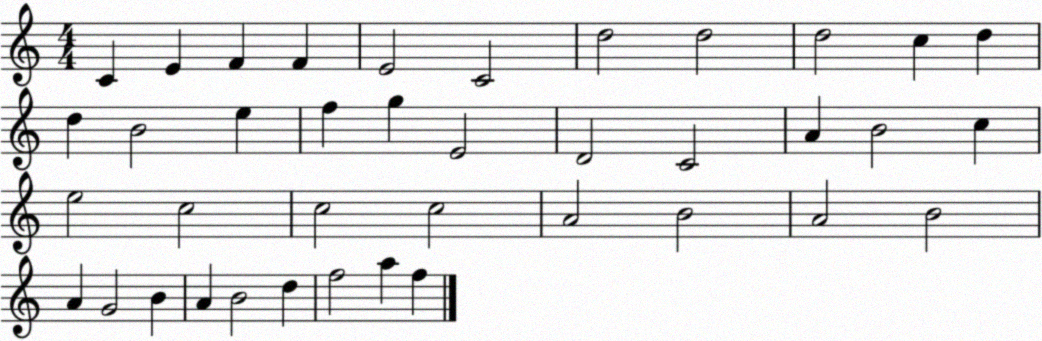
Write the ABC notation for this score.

X:1
T:
M:4/4
L:1/8
K:C
C2 E2 F2 F2 | E4 C4 | d4 d4 | d4 c2 d2 |
d2 B4 e2 | f2 g2 E4 | D4 C4 | A2 B4 c2 |
e4 c4 | c4 c4 | A4 B4 | A4 B4 |
A2 G4 B2 | A2 B4 d2 | f4 a2 f2 |]